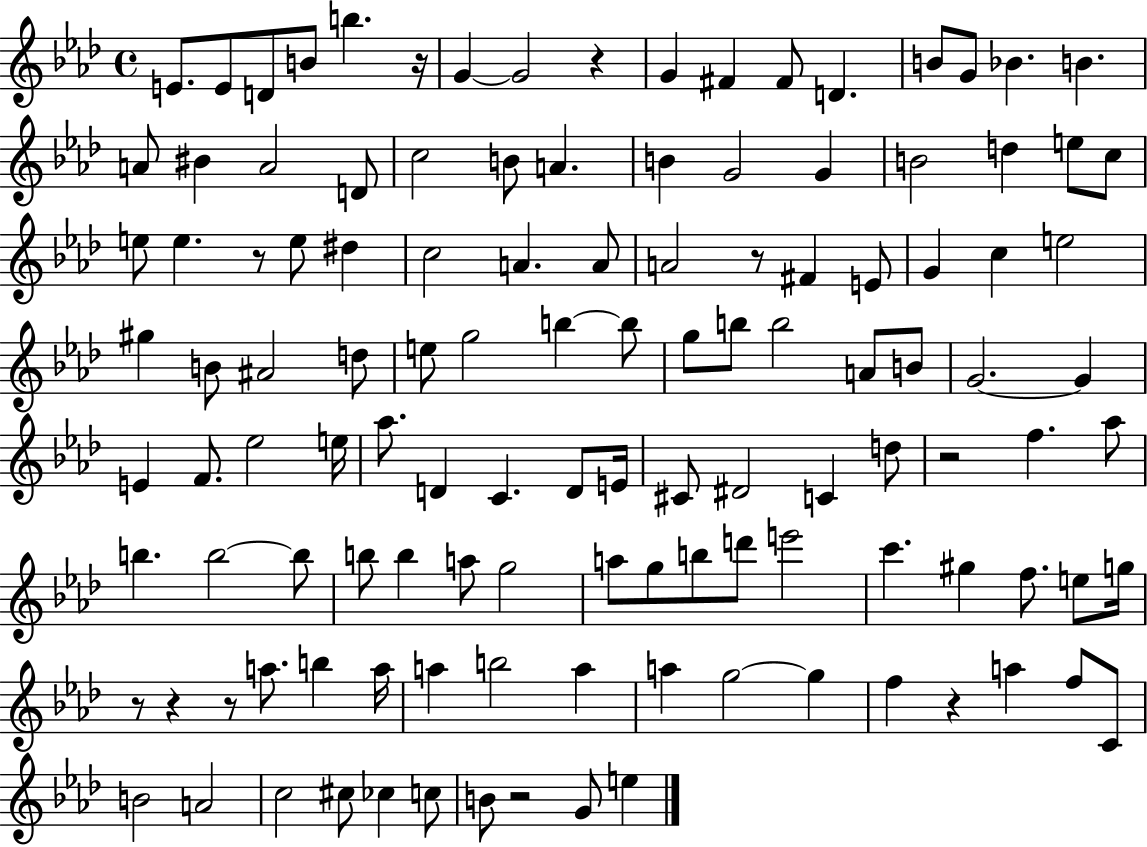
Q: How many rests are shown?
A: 10